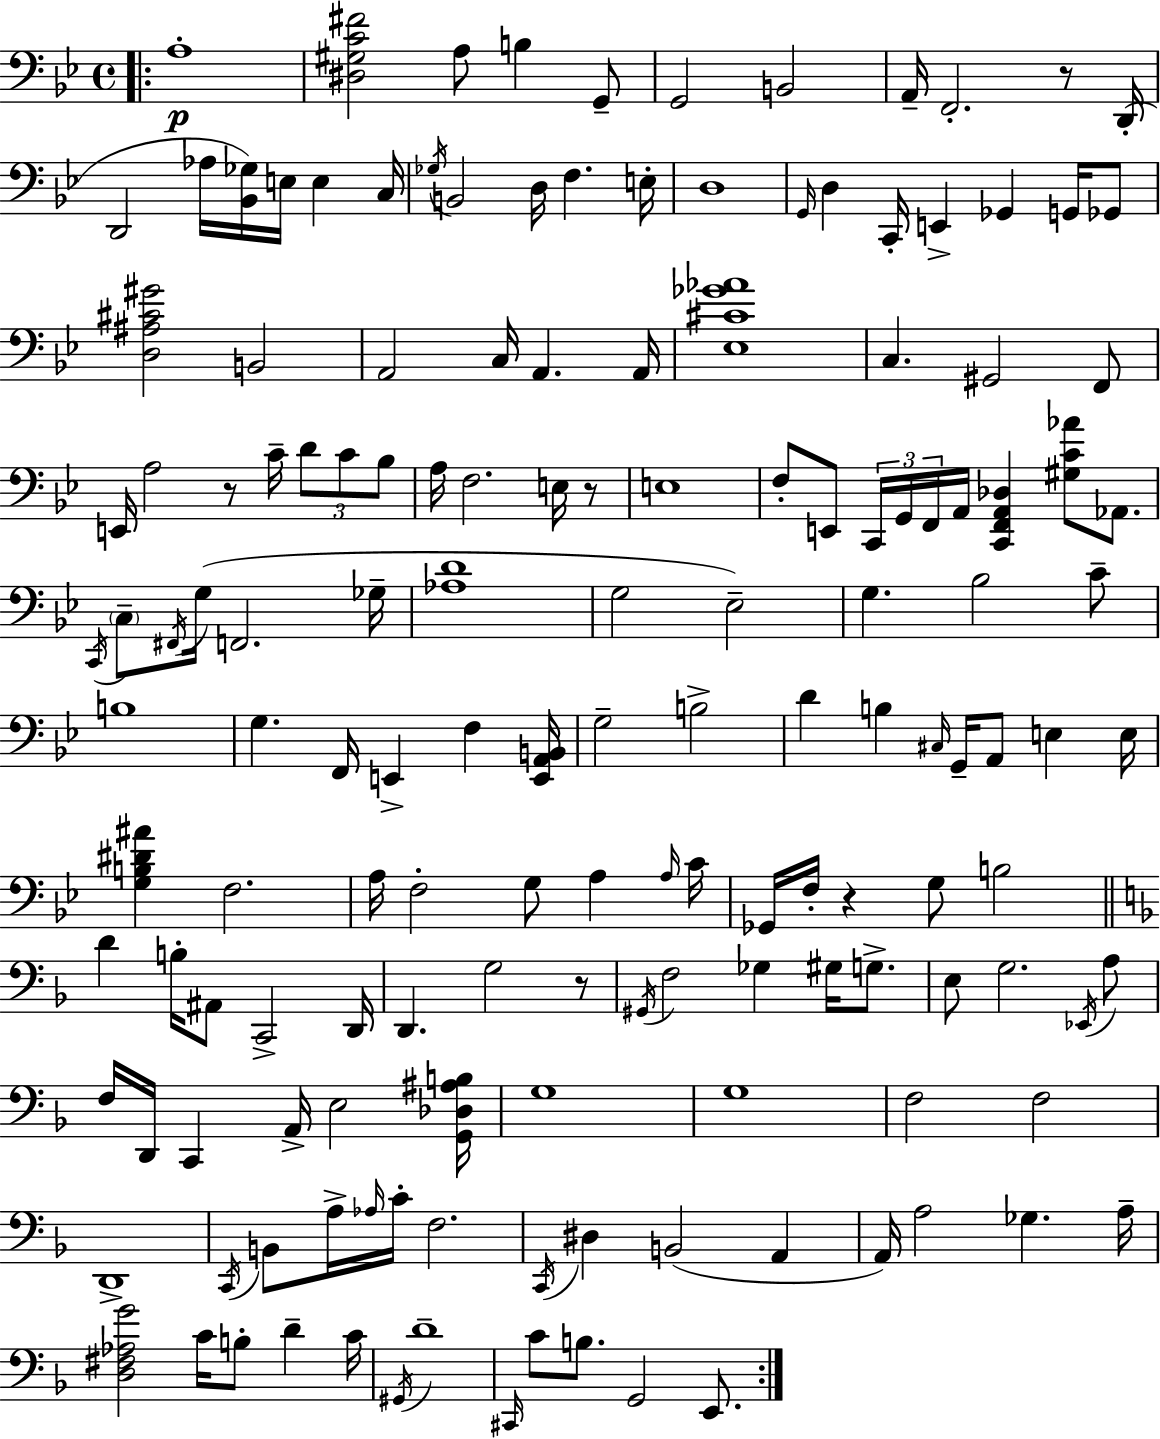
X:1
T:
M:C
L:1/8
K:Gm clef=bass
|: !p!.A,8 | [^D,^G,C^F]4 A, =B,2 !tenuto!=G,, | G,,4 =B,,4 | !tenuto!A,,/2 .F,,6 z (.D,,/2 |
D,,4 _A,/2 [B,,_G,]/2) =E,/2 =E,2 C,/2 | {/_G,/2} =B,,4 D,/2 F,3 .=E,/2 | D,8 | {G,,/2} D,2 .C,,/2 !accent!=E,,2 _G,,2 =G,,/2 _G,, |
[D,^A,^C^G]4 =B,,4 | A,,4 C,/2 A,,3 A,,/2 | [E,^C_G_A]8 | C,3 ^G,,4 F,, |
=E,,/2 A,4 z !tenuto!C/2 (3D C B, | A,/2 F,6 =E,/2 z | =E,8 | .F, =E,, (3C,,/2 G,,/2 F,,/2 A,,/2 [C,,F,,A,,_D,]2 [^G,C_A] _A,,3/2 |
{/C,,/2} !tenuto!C, {/^F,,/2} (G,/2 =F,,6 !tenuto!_G,/2 | [_A,D]8 | G,4 !tenuto!E,4) | G,3 B,4 !tenuto!C |
=B,8 | G,3 F,,/2 !accent!=E,,2 F,2 [=E,,A,,=B,,]/2 | !tenuto!G,4 !accent!=B,4 | D2 =B,2 {^C,/2} !tenuto!G,,/2 A,, =E,2 =E,/2 |
[G,=B,^D^A]2 F,6 | A,/2 .F,4 G, A,2 {A,/2} C/2 | _G,,/2 .F,/2 z2 =G, =B,4 ||
K:Dm clef=bass
D2 .=B,/2 ^A,, !accent!C,,4 D,,/2 | D,,3 G,4 z | {/^G,,/2} F,4 _G,2 ^G,/2 !accent!=G,3/2 | E, G,6 {/_E,,/2} A, |
F,/2 D,,/2 C,,2 !accent!A,,/2 E,4 [G,,_D,^A,=B,]/2 | G,8 | G,8 | F,4 F,4 |
!accent!D,,8 | {/C,,/2} =B,, !accent!A,/2 {_A,/2} .C/2 F,6 | {/C,,/2} ^D,2 (=B,,4 A,,2 | A,,/2) A,4 _G,3 !tenuto!A,/2 |
[D,^F,_A,G]4 C/2 .=B, !tenuto!D2 C/2 | {/^G,,/2} !tenuto!D8 | {^C,,/2} =C =B,3/2 G,,4 E,,3/2 :|